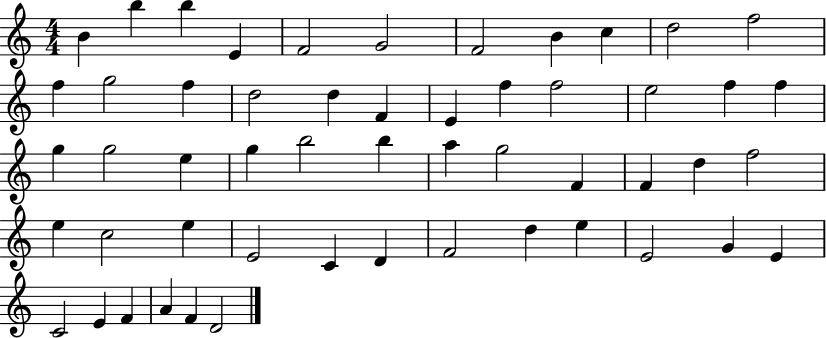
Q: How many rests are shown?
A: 0